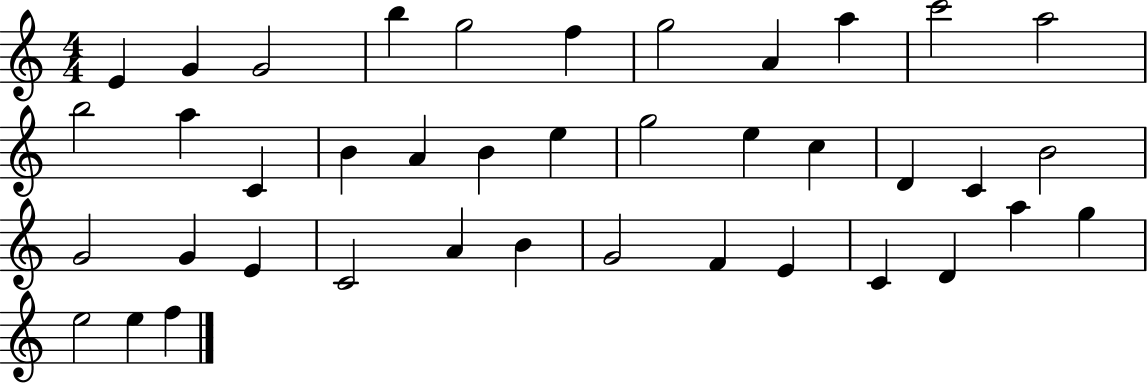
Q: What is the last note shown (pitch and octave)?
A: F5